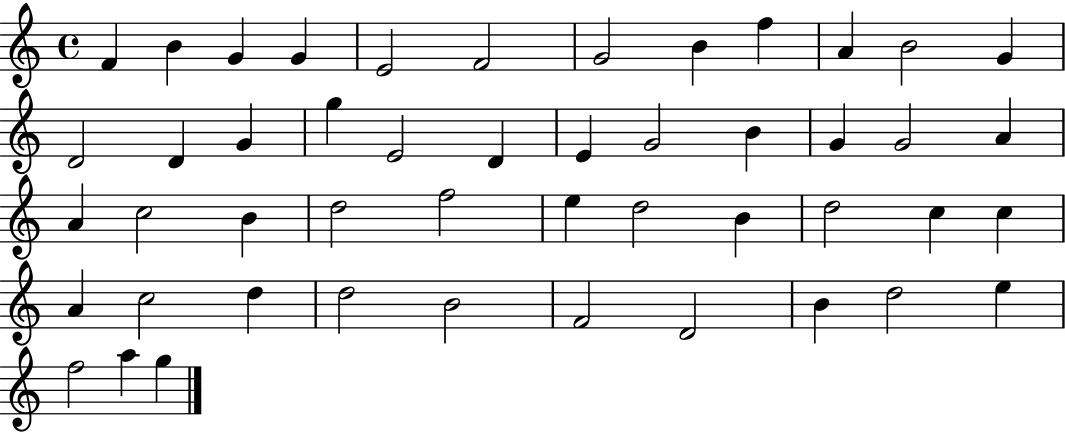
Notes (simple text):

F4/q B4/q G4/q G4/q E4/h F4/h G4/h B4/q F5/q A4/q B4/h G4/q D4/h D4/q G4/q G5/q E4/h D4/q E4/q G4/h B4/q G4/q G4/h A4/q A4/q C5/h B4/q D5/h F5/h E5/q D5/h B4/q D5/h C5/q C5/q A4/q C5/h D5/q D5/h B4/h F4/h D4/h B4/q D5/h E5/q F5/h A5/q G5/q